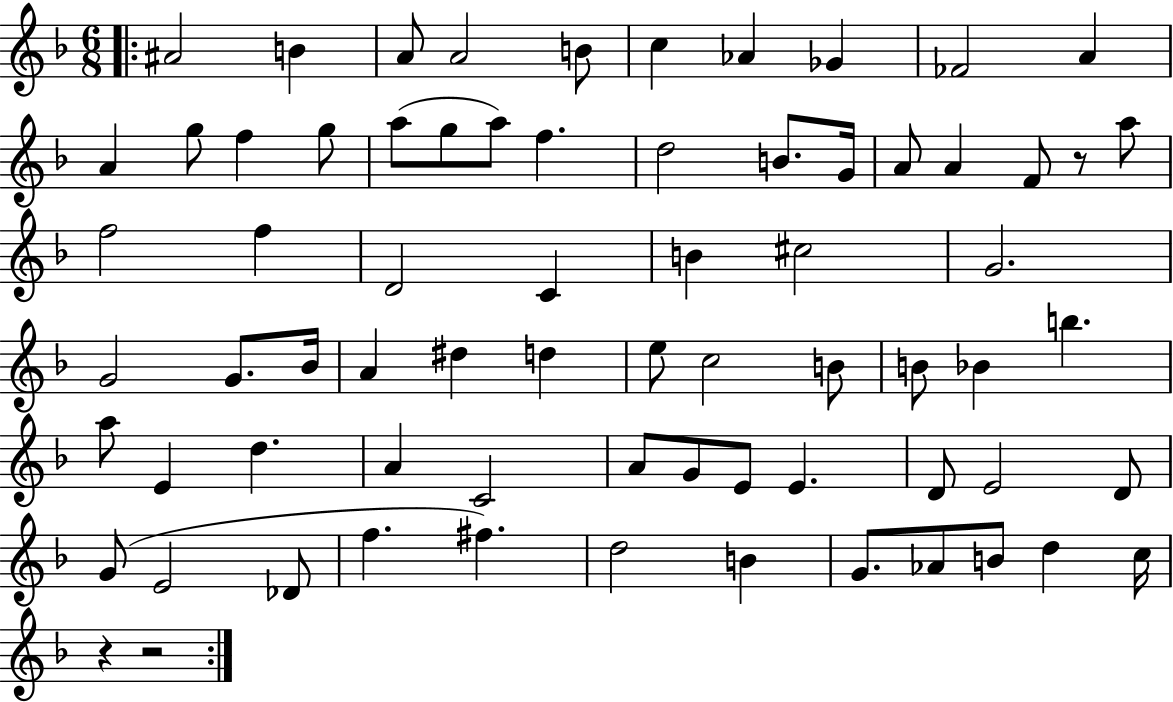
{
  \clef treble
  \numericTimeSignature
  \time 6/8
  \key f \major
  \repeat volta 2 { \bar ".|:" ais'2 b'4 | a'8 a'2 b'8 | c''4 aes'4 ges'4 | fes'2 a'4 | \break a'4 g''8 f''4 g''8 | a''8( g''8 a''8) f''4. | d''2 b'8. g'16 | a'8 a'4 f'8 r8 a''8 | \break f''2 f''4 | d'2 c'4 | b'4 cis''2 | g'2. | \break g'2 g'8. bes'16 | a'4 dis''4 d''4 | e''8 c''2 b'8 | b'8 bes'4 b''4. | \break a''8 e'4 d''4. | a'4 c'2 | a'8 g'8 e'8 e'4. | d'8 e'2 d'8 | \break g'8( e'2 des'8 | f''4. fis''4.) | d''2 b'4 | g'8. aes'8 b'8 d''4 c''16 | \break r4 r2 | }
}